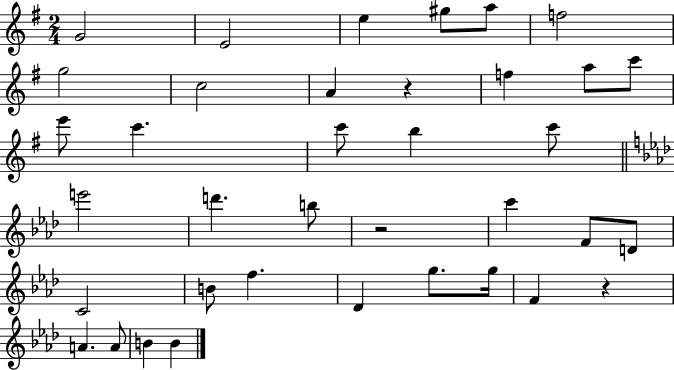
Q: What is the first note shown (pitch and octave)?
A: G4